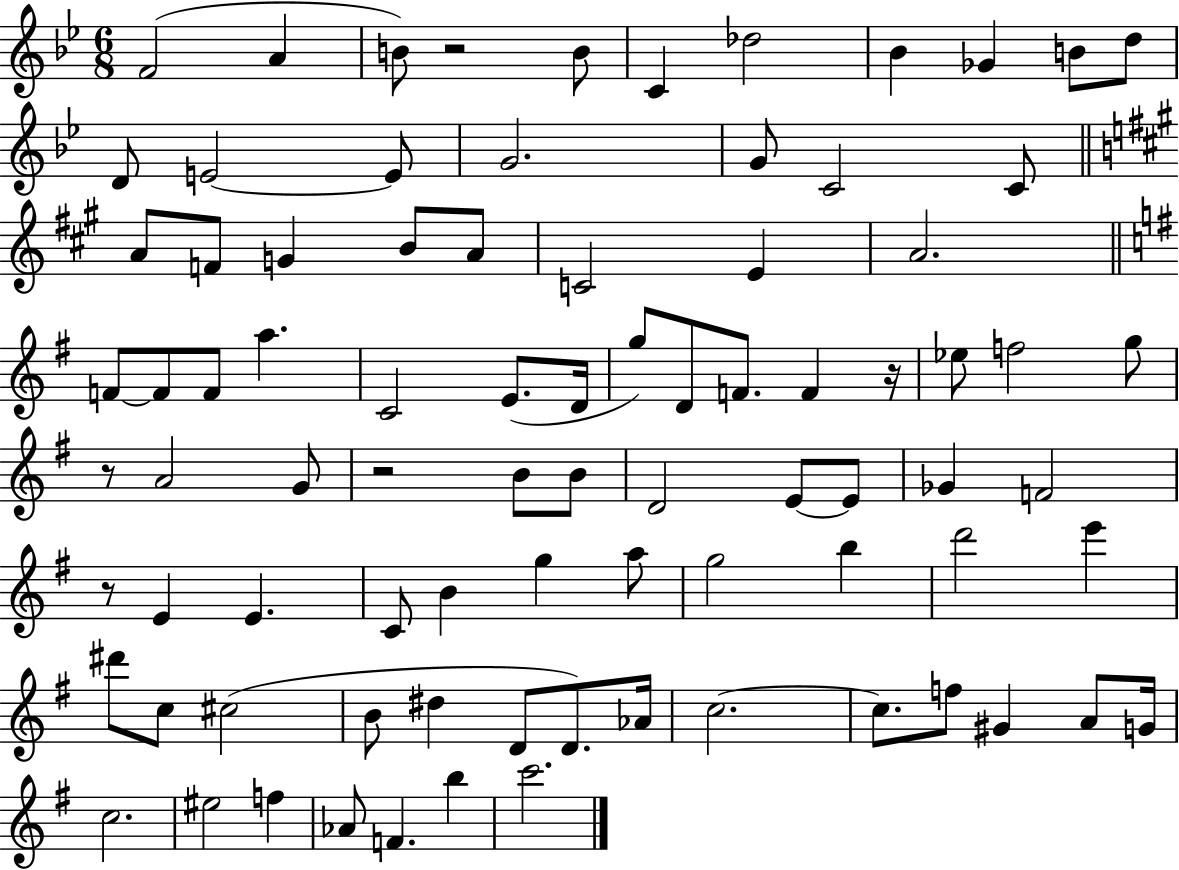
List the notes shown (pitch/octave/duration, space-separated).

F4/h A4/q B4/e R/h B4/e C4/q Db5/h Bb4/q Gb4/q B4/e D5/e D4/e E4/h E4/e G4/h. G4/e C4/h C4/e A4/e F4/e G4/q B4/e A4/e C4/h E4/q A4/h. F4/e F4/e F4/e A5/q. C4/h E4/e. D4/s G5/e D4/e F4/e. F4/q R/s Eb5/e F5/h G5/e R/e A4/h G4/e R/h B4/e B4/e D4/h E4/e E4/e Gb4/q F4/h R/e E4/q E4/q. C4/e B4/q G5/q A5/e G5/h B5/q D6/h E6/q D#6/e C5/e C#5/h B4/e D#5/q D4/e D4/e. Ab4/s C5/h. C5/e. F5/e G#4/q A4/e G4/s C5/h. E#5/h F5/q Ab4/e F4/q. B5/q C6/h.